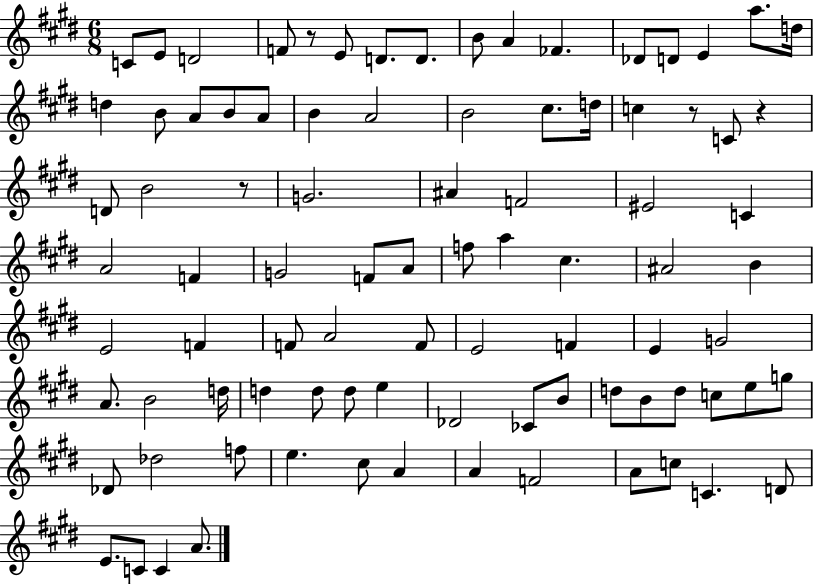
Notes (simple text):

C4/e E4/e D4/h F4/e R/e E4/e D4/e. D4/e. B4/e A4/q Fb4/q. Db4/e D4/e E4/q A5/e. D5/s D5/q B4/e A4/e B4/e A4/e B4/q A4/h B4/h C#5/e. D5/s C5/q R/e C4/e R/q D4/e B4/h R/e G4/h. A#4/q F4/h E#4/h C4/q A4/h F4/q G4/h F4/e A4/e F5/e A5/q C#5/q. A#4/h B4/q E4/h F4/q F4/e A4/h F4/e E4/h F4/q E4/q G4/h A4/e. B4/h D5/s D5/q D5/e D5/e E5/q Db4/h Cb4/e B4/e D5/e B4/e D5/e C5/e E5/e G5/e Db4/e Db5/h F5/e E5/q. C#5/e A4/q A4/q F4/h A4/e C5/e C4/q. D4/e E4/e. C4/e C4/q A4/e.